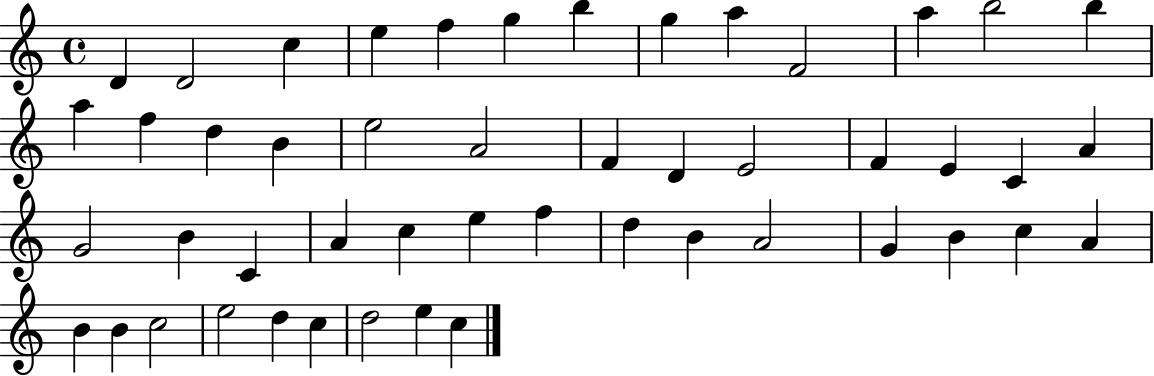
X:1
T:
M:C
L:1/8
K:C
D2 D4 c2 | e2 f2 g2 b2 | g2 a2 F4 | a2 b4 b2 |
a2 f2 d2 B2 | e4 A4 | F2 D2 E4 | F2 E2 C2 A2 |
G4 B2 C2 | A2 c2 e2 f2 | d2 B2 A4 | G2 B2 c2 A2 |
B2 B2 c4 | e4 d2 c2 | d4 e2 c2 |]